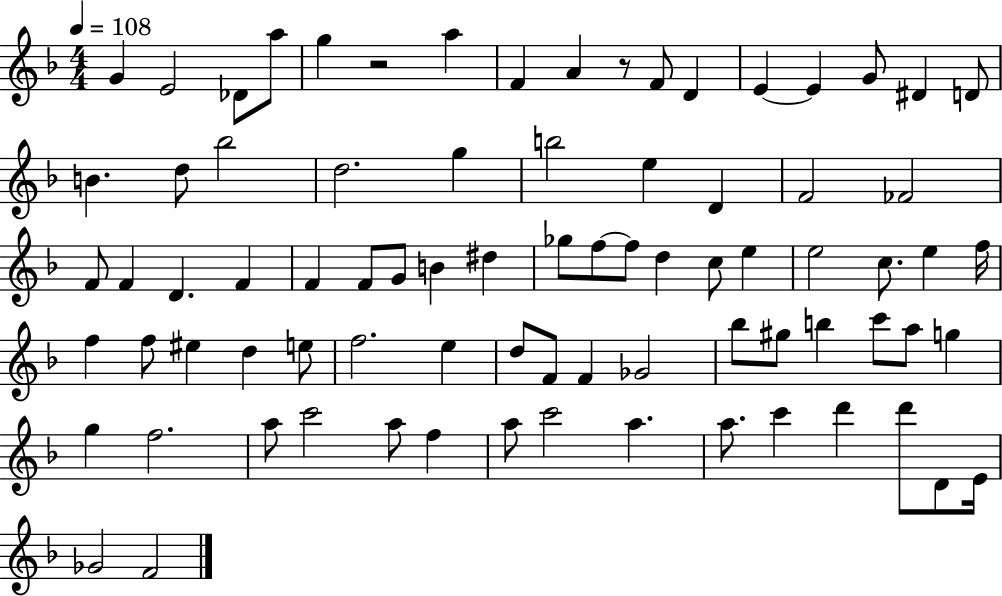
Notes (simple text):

G4/q E4/h Db4/e A5/e G5/q R/h A5/q F4/q A4/q R/e F4/e D4/q E4/q E4/q G4/e D#4/q D4/e B4/q. D5/e Bb5/h D5/h. G5/q B5/h E5/q D4/q F4/h Fb4/h F4/e F4/q D4/q. F4/q F4/q F4/e G4/e B4/q D#5/q Gb5/e F5/e F5/e D5/q C5/e E5/q E5/h C5/e. E5/q F5/s F5/q F5/e E#5/q D5/q E5/e F5/h. E5/q D5/e F4/e F4/q Gb4/h Bb5/e G#5/e B5/q C6/e A5/e G5/q G5/q F5/h. A5/e C6/h A5/e F5/q A5/e C6/h A5/q. A5/e. C6/q D6/q D6/e D4/e E4/s Gb4/h F4/h